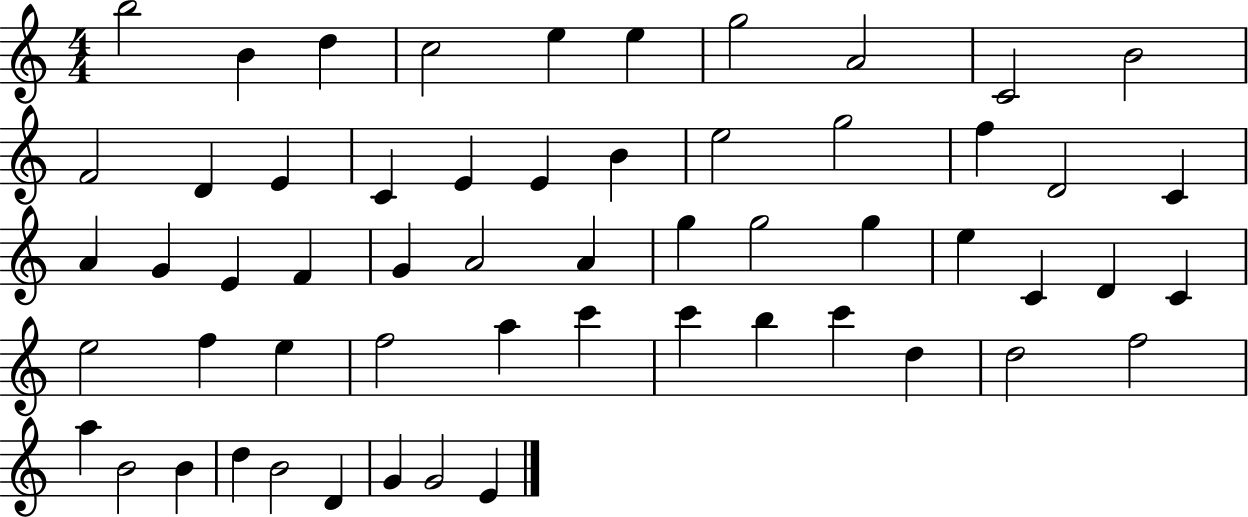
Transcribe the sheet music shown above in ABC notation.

X:1
T:
M:4/4
L:1/8
K:C
b4 B2 d2 | c4 e2 e2 | g4 A4 | C4 B4 |
F4 D2 E2 | C2 E2 E2 B2 | e4 g4 | f2 D4 C2 |
A2 G2 E2 F2 | G2 A4 A2 | g2 g4 g2 | e2 C2 D2 C2 |
e4 f2 e2 | f4 a2 c'2 | c'2 b2 c'2 d2 | d4 f4 |
a2 B4 B2 | d2 B4 D2 | G2 G4 E2 |]